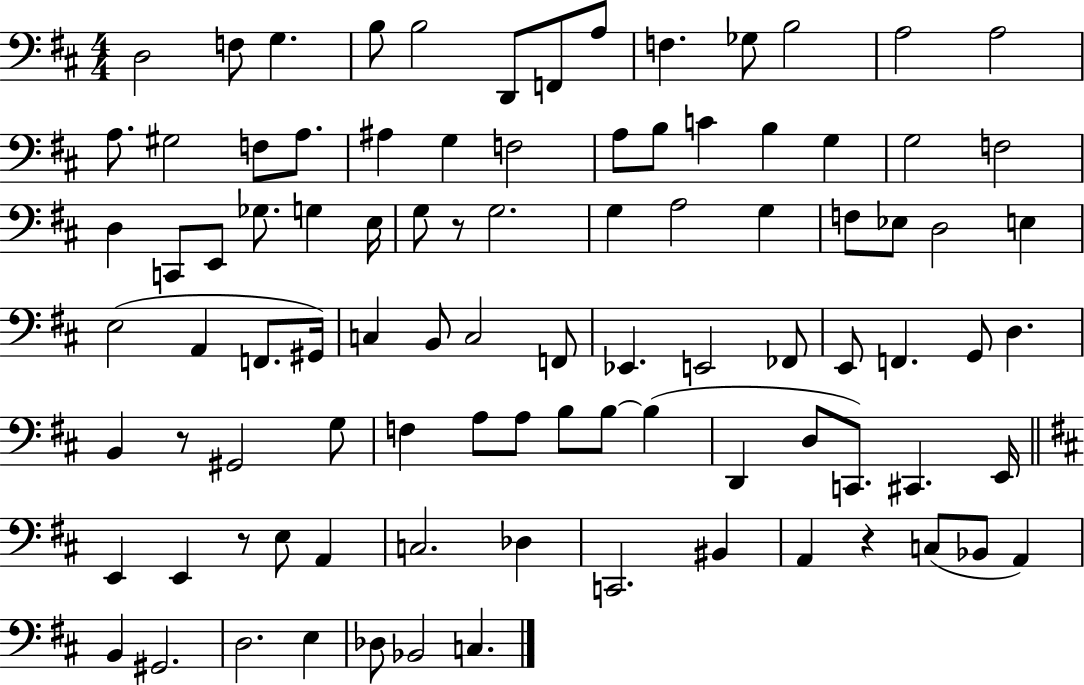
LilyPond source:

{
  \clef bass
  \numericTimeSignature
  \time 4/4
  \key d \major
  d2 f8 g4. | b8 b2 d,8 f,8 a8 | f4. ges8 b2 | a2 a2 | \break a8. gis2 f8 a8. | ais4 g4 f2 | a8 b8 c'4 b4 g4 | g2 f2 | \break d4 c,8 e,8 ges8. g4 e16 | g8 r8 g2. | g4 a2 g4 | f8 ees8 d2 e4 | \break e2( a,4 f,8. gis,16) | c4 b,8 c2 f,8 | ees,4. e,2 fes,8 | e,8 f,4. g,8 d4. | \break b,4 r8 gis,2 g8 | f4 a8 a8 b8 b8~ b4( | d,4 d8 c,8.) cis,4. e,16 | \bar "||" \break \key b \minor e,4 e,4 r8 e8 a,4 | c2. des4 | c,2. bis,4 | a,4 r4 c8( bes,8 a,4) | \break b,4 gis,2. | d2. e4 | des8 bes,2 c4. | \bar "|."
}